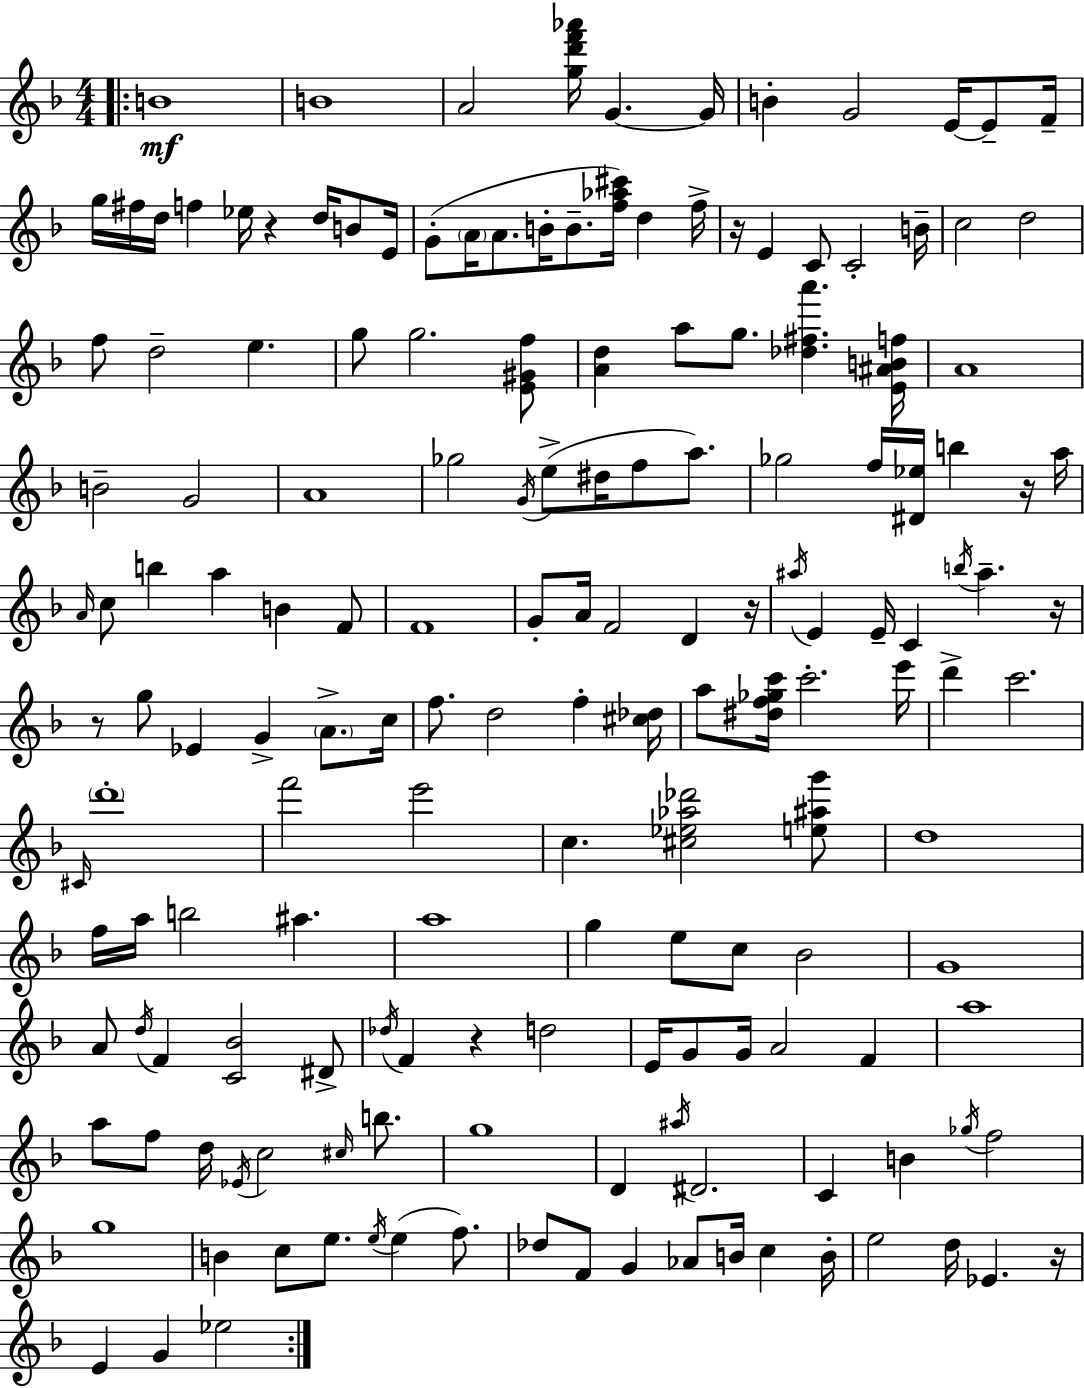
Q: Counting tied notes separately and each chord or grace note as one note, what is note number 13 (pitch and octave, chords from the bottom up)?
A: F#5